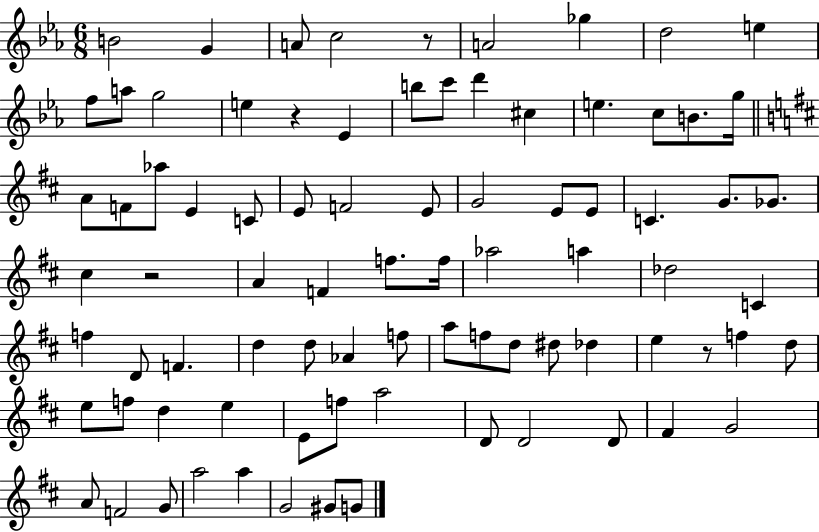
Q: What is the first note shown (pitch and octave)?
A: B4